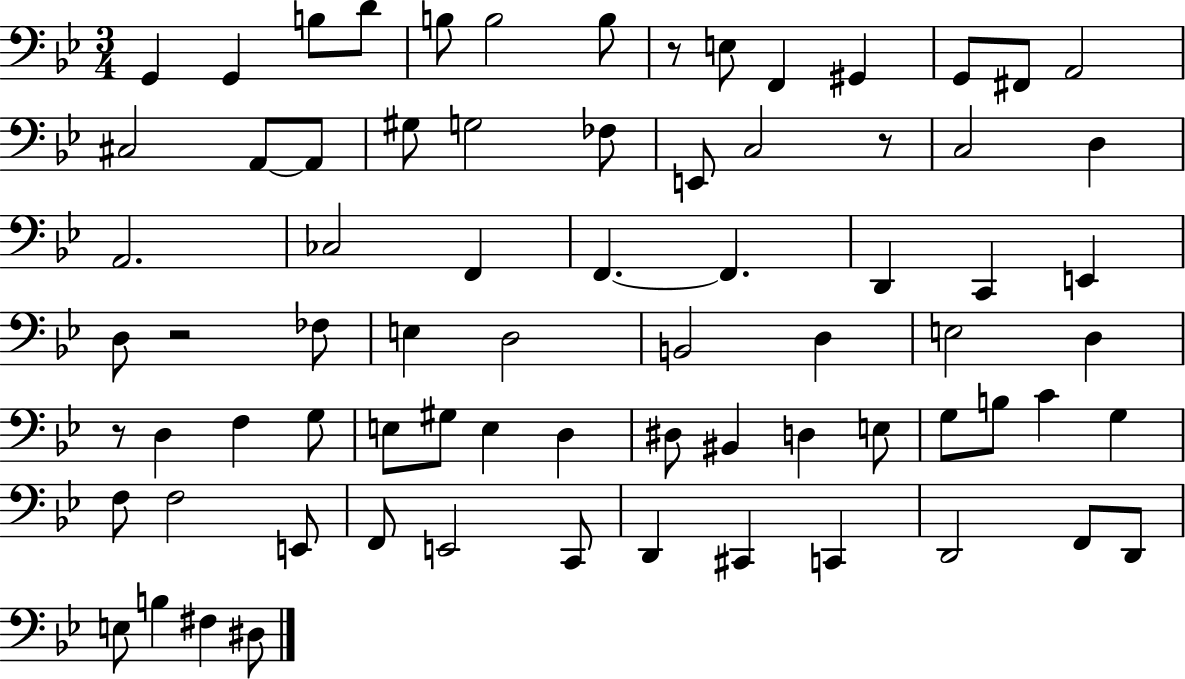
G2/q G2/q B3/e D4/e B3/e B3/h B3/e R/e E3/e F2/q G#2/q G2/e F#2/e A2/h C#3/h A2/e A2/e G#3/e G3/h Fb3/e E2/e C3/h R/e C3/h D3/q A2/h. Cb3/h F2/q F2/q. F2/q. D2/q C2/q E2/q D3/e R/h Fb3/e E3/q D3/h B2/h D3/q E3/h D3/q R/e D3/q F3/q G3/e E3/e G#3/e E3/q D3/q D#3/e B#2/q D3/q E3/e G3/e B3/e C4/q G3/q F3/e F3/h E2/e F2/e E2/h C2/e D2/q C#2/q C2/q D2/h F2/e D2/e E3/e B3/q F#3/q D#3/e